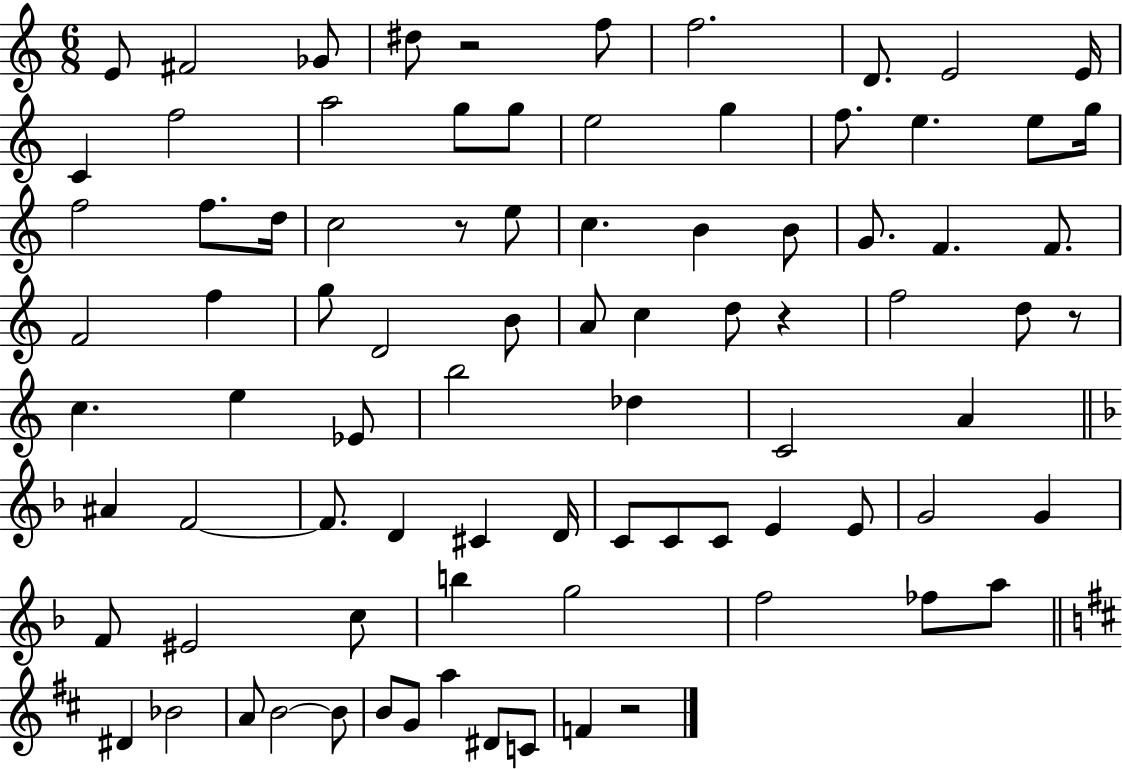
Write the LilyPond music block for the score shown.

{
  \clef treble
  \numericTimeSignature
  \time 6/8
  \key c \major
  e'8 fis'2 ges'8 | dis''8 r2 f''8 | f''2. | d'8. e'2 e'16 | \break c'4 f''2 | a''2 g''8 g''8 | e''2 g''4 | f''8. e''4. e''8 g''16 | \break f''2 f''8. d''16 | c''2 r8 e''8 | c''4. b'4 b'8 | g'8. f'4. f'8. | \break f'2 f''4 | g''8 d'2 b'8 | a'8 c''4 d''8 r4 | f''2 d''8 r8 | \break c''4. e''4 ees'8 | b''2 des''4 | c'2 a'4 | \bar "||" \break \key f \major ais'4 f'2~ | f'8. d'4 cis'4 d'16 | c'8 c'8 c'8 e'4 e'8 | g'2 g'4 | \break f'8 eis'2 c''8 | b''4 g''2 | f''2 fes''8 a''8 | \bar "||" \break \key d \major dis'4 bes'2 | a'8 b'2~ b'8 | b'8 g'8 a''4 dis'8 c'8 | f'4 r2 | \break \bar "|."
}